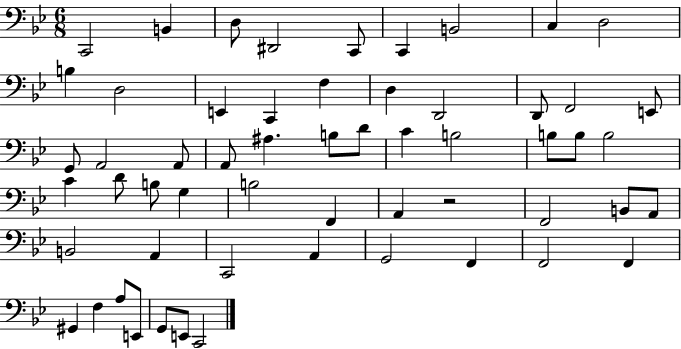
X:1
T:
M:6/8
L:1/8
K:Bb clef=bass
C,,4 =B,,2 | D, ^D,,4 C,, | C,,2 =B,,4 | C,2 D,4 |
=B,2 D,4 | =E,,2 C,,2 F,2 | D,2 D,,4 | D,, F,,4 =E,, |
G,, A,,4 A,, | A,, ^A,3 =B, D | C2 =B,4 | =B, =B, =B,4 |
C2 D =B, G,2 | =B,4 F,,2 | A,,2 z4 | F,,4 =B,, A,, |
=B,,4 A,,2 | C,,4 A,,2 | G,,4 F,,2 | F,,4 F,,2 |
^G,,2 F,2 A, =E,, | G,, =E,, C,,4 |]